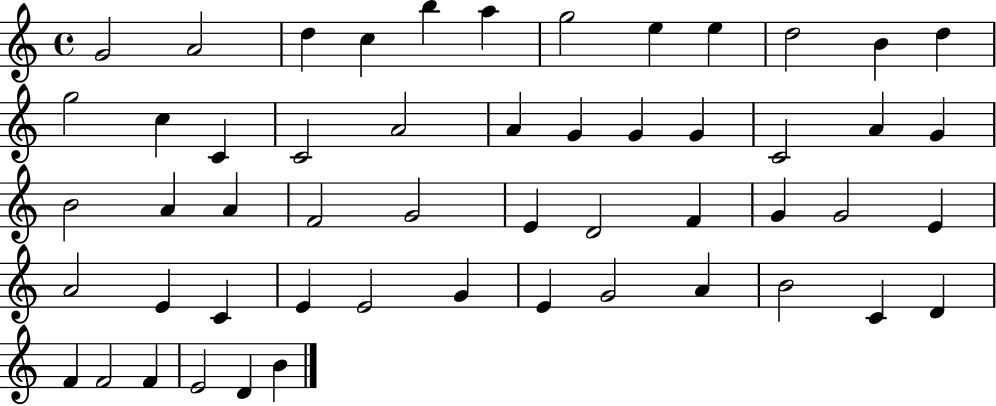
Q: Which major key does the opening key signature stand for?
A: C major